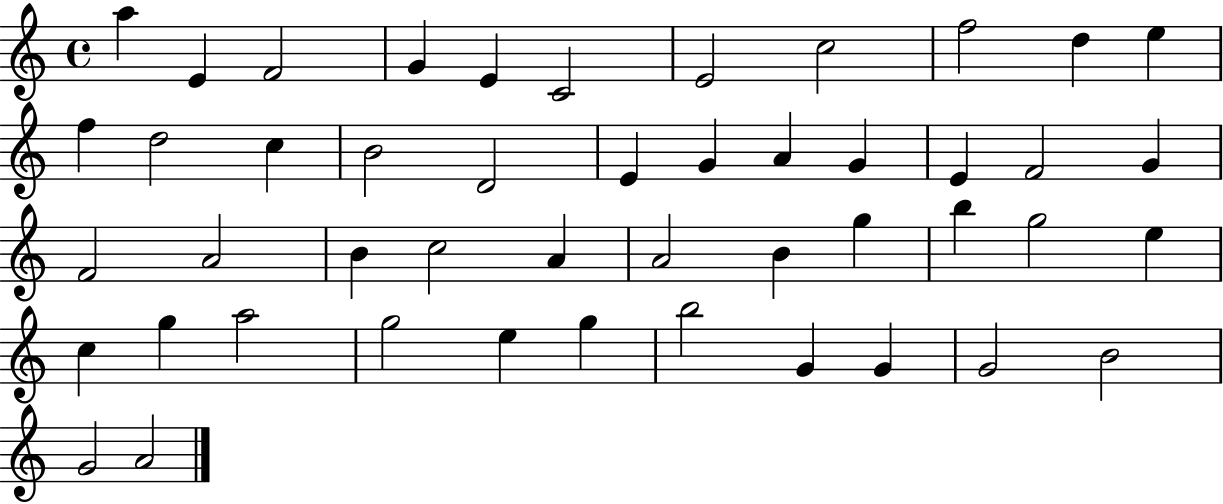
A5/q E4/q F4/h G4/q E4/q C4/h E4/h C5/h F5/h D5/q E5/q F5/q D5/h C5/q B4/h D4/h E4/q G4/q A4/q G4/q E4/q F4/h G4/q F4/h A4/h B4/q C5/h A4/q A4/h B4/q G5/q B5/q G5/h E5/q C5/q G5/q A5/h G5/h E5/q G5/q B5/h G4/q G4/q G4/h B4/h G4/h A4/h